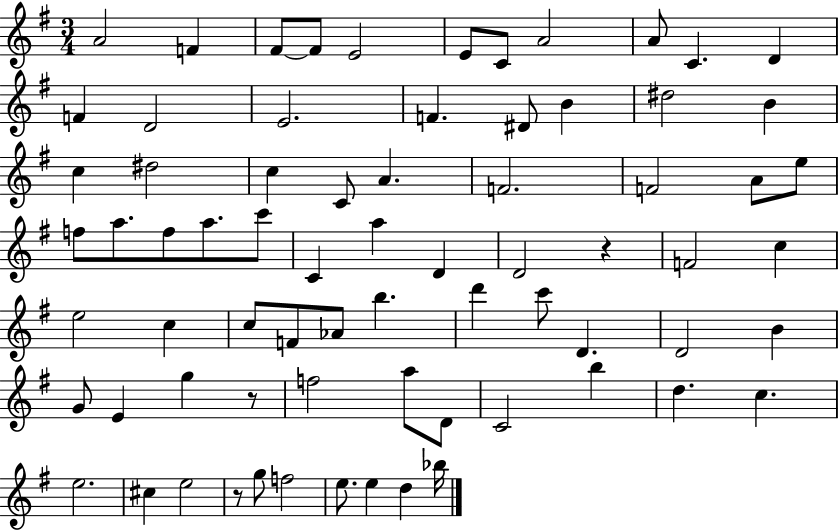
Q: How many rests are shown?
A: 3